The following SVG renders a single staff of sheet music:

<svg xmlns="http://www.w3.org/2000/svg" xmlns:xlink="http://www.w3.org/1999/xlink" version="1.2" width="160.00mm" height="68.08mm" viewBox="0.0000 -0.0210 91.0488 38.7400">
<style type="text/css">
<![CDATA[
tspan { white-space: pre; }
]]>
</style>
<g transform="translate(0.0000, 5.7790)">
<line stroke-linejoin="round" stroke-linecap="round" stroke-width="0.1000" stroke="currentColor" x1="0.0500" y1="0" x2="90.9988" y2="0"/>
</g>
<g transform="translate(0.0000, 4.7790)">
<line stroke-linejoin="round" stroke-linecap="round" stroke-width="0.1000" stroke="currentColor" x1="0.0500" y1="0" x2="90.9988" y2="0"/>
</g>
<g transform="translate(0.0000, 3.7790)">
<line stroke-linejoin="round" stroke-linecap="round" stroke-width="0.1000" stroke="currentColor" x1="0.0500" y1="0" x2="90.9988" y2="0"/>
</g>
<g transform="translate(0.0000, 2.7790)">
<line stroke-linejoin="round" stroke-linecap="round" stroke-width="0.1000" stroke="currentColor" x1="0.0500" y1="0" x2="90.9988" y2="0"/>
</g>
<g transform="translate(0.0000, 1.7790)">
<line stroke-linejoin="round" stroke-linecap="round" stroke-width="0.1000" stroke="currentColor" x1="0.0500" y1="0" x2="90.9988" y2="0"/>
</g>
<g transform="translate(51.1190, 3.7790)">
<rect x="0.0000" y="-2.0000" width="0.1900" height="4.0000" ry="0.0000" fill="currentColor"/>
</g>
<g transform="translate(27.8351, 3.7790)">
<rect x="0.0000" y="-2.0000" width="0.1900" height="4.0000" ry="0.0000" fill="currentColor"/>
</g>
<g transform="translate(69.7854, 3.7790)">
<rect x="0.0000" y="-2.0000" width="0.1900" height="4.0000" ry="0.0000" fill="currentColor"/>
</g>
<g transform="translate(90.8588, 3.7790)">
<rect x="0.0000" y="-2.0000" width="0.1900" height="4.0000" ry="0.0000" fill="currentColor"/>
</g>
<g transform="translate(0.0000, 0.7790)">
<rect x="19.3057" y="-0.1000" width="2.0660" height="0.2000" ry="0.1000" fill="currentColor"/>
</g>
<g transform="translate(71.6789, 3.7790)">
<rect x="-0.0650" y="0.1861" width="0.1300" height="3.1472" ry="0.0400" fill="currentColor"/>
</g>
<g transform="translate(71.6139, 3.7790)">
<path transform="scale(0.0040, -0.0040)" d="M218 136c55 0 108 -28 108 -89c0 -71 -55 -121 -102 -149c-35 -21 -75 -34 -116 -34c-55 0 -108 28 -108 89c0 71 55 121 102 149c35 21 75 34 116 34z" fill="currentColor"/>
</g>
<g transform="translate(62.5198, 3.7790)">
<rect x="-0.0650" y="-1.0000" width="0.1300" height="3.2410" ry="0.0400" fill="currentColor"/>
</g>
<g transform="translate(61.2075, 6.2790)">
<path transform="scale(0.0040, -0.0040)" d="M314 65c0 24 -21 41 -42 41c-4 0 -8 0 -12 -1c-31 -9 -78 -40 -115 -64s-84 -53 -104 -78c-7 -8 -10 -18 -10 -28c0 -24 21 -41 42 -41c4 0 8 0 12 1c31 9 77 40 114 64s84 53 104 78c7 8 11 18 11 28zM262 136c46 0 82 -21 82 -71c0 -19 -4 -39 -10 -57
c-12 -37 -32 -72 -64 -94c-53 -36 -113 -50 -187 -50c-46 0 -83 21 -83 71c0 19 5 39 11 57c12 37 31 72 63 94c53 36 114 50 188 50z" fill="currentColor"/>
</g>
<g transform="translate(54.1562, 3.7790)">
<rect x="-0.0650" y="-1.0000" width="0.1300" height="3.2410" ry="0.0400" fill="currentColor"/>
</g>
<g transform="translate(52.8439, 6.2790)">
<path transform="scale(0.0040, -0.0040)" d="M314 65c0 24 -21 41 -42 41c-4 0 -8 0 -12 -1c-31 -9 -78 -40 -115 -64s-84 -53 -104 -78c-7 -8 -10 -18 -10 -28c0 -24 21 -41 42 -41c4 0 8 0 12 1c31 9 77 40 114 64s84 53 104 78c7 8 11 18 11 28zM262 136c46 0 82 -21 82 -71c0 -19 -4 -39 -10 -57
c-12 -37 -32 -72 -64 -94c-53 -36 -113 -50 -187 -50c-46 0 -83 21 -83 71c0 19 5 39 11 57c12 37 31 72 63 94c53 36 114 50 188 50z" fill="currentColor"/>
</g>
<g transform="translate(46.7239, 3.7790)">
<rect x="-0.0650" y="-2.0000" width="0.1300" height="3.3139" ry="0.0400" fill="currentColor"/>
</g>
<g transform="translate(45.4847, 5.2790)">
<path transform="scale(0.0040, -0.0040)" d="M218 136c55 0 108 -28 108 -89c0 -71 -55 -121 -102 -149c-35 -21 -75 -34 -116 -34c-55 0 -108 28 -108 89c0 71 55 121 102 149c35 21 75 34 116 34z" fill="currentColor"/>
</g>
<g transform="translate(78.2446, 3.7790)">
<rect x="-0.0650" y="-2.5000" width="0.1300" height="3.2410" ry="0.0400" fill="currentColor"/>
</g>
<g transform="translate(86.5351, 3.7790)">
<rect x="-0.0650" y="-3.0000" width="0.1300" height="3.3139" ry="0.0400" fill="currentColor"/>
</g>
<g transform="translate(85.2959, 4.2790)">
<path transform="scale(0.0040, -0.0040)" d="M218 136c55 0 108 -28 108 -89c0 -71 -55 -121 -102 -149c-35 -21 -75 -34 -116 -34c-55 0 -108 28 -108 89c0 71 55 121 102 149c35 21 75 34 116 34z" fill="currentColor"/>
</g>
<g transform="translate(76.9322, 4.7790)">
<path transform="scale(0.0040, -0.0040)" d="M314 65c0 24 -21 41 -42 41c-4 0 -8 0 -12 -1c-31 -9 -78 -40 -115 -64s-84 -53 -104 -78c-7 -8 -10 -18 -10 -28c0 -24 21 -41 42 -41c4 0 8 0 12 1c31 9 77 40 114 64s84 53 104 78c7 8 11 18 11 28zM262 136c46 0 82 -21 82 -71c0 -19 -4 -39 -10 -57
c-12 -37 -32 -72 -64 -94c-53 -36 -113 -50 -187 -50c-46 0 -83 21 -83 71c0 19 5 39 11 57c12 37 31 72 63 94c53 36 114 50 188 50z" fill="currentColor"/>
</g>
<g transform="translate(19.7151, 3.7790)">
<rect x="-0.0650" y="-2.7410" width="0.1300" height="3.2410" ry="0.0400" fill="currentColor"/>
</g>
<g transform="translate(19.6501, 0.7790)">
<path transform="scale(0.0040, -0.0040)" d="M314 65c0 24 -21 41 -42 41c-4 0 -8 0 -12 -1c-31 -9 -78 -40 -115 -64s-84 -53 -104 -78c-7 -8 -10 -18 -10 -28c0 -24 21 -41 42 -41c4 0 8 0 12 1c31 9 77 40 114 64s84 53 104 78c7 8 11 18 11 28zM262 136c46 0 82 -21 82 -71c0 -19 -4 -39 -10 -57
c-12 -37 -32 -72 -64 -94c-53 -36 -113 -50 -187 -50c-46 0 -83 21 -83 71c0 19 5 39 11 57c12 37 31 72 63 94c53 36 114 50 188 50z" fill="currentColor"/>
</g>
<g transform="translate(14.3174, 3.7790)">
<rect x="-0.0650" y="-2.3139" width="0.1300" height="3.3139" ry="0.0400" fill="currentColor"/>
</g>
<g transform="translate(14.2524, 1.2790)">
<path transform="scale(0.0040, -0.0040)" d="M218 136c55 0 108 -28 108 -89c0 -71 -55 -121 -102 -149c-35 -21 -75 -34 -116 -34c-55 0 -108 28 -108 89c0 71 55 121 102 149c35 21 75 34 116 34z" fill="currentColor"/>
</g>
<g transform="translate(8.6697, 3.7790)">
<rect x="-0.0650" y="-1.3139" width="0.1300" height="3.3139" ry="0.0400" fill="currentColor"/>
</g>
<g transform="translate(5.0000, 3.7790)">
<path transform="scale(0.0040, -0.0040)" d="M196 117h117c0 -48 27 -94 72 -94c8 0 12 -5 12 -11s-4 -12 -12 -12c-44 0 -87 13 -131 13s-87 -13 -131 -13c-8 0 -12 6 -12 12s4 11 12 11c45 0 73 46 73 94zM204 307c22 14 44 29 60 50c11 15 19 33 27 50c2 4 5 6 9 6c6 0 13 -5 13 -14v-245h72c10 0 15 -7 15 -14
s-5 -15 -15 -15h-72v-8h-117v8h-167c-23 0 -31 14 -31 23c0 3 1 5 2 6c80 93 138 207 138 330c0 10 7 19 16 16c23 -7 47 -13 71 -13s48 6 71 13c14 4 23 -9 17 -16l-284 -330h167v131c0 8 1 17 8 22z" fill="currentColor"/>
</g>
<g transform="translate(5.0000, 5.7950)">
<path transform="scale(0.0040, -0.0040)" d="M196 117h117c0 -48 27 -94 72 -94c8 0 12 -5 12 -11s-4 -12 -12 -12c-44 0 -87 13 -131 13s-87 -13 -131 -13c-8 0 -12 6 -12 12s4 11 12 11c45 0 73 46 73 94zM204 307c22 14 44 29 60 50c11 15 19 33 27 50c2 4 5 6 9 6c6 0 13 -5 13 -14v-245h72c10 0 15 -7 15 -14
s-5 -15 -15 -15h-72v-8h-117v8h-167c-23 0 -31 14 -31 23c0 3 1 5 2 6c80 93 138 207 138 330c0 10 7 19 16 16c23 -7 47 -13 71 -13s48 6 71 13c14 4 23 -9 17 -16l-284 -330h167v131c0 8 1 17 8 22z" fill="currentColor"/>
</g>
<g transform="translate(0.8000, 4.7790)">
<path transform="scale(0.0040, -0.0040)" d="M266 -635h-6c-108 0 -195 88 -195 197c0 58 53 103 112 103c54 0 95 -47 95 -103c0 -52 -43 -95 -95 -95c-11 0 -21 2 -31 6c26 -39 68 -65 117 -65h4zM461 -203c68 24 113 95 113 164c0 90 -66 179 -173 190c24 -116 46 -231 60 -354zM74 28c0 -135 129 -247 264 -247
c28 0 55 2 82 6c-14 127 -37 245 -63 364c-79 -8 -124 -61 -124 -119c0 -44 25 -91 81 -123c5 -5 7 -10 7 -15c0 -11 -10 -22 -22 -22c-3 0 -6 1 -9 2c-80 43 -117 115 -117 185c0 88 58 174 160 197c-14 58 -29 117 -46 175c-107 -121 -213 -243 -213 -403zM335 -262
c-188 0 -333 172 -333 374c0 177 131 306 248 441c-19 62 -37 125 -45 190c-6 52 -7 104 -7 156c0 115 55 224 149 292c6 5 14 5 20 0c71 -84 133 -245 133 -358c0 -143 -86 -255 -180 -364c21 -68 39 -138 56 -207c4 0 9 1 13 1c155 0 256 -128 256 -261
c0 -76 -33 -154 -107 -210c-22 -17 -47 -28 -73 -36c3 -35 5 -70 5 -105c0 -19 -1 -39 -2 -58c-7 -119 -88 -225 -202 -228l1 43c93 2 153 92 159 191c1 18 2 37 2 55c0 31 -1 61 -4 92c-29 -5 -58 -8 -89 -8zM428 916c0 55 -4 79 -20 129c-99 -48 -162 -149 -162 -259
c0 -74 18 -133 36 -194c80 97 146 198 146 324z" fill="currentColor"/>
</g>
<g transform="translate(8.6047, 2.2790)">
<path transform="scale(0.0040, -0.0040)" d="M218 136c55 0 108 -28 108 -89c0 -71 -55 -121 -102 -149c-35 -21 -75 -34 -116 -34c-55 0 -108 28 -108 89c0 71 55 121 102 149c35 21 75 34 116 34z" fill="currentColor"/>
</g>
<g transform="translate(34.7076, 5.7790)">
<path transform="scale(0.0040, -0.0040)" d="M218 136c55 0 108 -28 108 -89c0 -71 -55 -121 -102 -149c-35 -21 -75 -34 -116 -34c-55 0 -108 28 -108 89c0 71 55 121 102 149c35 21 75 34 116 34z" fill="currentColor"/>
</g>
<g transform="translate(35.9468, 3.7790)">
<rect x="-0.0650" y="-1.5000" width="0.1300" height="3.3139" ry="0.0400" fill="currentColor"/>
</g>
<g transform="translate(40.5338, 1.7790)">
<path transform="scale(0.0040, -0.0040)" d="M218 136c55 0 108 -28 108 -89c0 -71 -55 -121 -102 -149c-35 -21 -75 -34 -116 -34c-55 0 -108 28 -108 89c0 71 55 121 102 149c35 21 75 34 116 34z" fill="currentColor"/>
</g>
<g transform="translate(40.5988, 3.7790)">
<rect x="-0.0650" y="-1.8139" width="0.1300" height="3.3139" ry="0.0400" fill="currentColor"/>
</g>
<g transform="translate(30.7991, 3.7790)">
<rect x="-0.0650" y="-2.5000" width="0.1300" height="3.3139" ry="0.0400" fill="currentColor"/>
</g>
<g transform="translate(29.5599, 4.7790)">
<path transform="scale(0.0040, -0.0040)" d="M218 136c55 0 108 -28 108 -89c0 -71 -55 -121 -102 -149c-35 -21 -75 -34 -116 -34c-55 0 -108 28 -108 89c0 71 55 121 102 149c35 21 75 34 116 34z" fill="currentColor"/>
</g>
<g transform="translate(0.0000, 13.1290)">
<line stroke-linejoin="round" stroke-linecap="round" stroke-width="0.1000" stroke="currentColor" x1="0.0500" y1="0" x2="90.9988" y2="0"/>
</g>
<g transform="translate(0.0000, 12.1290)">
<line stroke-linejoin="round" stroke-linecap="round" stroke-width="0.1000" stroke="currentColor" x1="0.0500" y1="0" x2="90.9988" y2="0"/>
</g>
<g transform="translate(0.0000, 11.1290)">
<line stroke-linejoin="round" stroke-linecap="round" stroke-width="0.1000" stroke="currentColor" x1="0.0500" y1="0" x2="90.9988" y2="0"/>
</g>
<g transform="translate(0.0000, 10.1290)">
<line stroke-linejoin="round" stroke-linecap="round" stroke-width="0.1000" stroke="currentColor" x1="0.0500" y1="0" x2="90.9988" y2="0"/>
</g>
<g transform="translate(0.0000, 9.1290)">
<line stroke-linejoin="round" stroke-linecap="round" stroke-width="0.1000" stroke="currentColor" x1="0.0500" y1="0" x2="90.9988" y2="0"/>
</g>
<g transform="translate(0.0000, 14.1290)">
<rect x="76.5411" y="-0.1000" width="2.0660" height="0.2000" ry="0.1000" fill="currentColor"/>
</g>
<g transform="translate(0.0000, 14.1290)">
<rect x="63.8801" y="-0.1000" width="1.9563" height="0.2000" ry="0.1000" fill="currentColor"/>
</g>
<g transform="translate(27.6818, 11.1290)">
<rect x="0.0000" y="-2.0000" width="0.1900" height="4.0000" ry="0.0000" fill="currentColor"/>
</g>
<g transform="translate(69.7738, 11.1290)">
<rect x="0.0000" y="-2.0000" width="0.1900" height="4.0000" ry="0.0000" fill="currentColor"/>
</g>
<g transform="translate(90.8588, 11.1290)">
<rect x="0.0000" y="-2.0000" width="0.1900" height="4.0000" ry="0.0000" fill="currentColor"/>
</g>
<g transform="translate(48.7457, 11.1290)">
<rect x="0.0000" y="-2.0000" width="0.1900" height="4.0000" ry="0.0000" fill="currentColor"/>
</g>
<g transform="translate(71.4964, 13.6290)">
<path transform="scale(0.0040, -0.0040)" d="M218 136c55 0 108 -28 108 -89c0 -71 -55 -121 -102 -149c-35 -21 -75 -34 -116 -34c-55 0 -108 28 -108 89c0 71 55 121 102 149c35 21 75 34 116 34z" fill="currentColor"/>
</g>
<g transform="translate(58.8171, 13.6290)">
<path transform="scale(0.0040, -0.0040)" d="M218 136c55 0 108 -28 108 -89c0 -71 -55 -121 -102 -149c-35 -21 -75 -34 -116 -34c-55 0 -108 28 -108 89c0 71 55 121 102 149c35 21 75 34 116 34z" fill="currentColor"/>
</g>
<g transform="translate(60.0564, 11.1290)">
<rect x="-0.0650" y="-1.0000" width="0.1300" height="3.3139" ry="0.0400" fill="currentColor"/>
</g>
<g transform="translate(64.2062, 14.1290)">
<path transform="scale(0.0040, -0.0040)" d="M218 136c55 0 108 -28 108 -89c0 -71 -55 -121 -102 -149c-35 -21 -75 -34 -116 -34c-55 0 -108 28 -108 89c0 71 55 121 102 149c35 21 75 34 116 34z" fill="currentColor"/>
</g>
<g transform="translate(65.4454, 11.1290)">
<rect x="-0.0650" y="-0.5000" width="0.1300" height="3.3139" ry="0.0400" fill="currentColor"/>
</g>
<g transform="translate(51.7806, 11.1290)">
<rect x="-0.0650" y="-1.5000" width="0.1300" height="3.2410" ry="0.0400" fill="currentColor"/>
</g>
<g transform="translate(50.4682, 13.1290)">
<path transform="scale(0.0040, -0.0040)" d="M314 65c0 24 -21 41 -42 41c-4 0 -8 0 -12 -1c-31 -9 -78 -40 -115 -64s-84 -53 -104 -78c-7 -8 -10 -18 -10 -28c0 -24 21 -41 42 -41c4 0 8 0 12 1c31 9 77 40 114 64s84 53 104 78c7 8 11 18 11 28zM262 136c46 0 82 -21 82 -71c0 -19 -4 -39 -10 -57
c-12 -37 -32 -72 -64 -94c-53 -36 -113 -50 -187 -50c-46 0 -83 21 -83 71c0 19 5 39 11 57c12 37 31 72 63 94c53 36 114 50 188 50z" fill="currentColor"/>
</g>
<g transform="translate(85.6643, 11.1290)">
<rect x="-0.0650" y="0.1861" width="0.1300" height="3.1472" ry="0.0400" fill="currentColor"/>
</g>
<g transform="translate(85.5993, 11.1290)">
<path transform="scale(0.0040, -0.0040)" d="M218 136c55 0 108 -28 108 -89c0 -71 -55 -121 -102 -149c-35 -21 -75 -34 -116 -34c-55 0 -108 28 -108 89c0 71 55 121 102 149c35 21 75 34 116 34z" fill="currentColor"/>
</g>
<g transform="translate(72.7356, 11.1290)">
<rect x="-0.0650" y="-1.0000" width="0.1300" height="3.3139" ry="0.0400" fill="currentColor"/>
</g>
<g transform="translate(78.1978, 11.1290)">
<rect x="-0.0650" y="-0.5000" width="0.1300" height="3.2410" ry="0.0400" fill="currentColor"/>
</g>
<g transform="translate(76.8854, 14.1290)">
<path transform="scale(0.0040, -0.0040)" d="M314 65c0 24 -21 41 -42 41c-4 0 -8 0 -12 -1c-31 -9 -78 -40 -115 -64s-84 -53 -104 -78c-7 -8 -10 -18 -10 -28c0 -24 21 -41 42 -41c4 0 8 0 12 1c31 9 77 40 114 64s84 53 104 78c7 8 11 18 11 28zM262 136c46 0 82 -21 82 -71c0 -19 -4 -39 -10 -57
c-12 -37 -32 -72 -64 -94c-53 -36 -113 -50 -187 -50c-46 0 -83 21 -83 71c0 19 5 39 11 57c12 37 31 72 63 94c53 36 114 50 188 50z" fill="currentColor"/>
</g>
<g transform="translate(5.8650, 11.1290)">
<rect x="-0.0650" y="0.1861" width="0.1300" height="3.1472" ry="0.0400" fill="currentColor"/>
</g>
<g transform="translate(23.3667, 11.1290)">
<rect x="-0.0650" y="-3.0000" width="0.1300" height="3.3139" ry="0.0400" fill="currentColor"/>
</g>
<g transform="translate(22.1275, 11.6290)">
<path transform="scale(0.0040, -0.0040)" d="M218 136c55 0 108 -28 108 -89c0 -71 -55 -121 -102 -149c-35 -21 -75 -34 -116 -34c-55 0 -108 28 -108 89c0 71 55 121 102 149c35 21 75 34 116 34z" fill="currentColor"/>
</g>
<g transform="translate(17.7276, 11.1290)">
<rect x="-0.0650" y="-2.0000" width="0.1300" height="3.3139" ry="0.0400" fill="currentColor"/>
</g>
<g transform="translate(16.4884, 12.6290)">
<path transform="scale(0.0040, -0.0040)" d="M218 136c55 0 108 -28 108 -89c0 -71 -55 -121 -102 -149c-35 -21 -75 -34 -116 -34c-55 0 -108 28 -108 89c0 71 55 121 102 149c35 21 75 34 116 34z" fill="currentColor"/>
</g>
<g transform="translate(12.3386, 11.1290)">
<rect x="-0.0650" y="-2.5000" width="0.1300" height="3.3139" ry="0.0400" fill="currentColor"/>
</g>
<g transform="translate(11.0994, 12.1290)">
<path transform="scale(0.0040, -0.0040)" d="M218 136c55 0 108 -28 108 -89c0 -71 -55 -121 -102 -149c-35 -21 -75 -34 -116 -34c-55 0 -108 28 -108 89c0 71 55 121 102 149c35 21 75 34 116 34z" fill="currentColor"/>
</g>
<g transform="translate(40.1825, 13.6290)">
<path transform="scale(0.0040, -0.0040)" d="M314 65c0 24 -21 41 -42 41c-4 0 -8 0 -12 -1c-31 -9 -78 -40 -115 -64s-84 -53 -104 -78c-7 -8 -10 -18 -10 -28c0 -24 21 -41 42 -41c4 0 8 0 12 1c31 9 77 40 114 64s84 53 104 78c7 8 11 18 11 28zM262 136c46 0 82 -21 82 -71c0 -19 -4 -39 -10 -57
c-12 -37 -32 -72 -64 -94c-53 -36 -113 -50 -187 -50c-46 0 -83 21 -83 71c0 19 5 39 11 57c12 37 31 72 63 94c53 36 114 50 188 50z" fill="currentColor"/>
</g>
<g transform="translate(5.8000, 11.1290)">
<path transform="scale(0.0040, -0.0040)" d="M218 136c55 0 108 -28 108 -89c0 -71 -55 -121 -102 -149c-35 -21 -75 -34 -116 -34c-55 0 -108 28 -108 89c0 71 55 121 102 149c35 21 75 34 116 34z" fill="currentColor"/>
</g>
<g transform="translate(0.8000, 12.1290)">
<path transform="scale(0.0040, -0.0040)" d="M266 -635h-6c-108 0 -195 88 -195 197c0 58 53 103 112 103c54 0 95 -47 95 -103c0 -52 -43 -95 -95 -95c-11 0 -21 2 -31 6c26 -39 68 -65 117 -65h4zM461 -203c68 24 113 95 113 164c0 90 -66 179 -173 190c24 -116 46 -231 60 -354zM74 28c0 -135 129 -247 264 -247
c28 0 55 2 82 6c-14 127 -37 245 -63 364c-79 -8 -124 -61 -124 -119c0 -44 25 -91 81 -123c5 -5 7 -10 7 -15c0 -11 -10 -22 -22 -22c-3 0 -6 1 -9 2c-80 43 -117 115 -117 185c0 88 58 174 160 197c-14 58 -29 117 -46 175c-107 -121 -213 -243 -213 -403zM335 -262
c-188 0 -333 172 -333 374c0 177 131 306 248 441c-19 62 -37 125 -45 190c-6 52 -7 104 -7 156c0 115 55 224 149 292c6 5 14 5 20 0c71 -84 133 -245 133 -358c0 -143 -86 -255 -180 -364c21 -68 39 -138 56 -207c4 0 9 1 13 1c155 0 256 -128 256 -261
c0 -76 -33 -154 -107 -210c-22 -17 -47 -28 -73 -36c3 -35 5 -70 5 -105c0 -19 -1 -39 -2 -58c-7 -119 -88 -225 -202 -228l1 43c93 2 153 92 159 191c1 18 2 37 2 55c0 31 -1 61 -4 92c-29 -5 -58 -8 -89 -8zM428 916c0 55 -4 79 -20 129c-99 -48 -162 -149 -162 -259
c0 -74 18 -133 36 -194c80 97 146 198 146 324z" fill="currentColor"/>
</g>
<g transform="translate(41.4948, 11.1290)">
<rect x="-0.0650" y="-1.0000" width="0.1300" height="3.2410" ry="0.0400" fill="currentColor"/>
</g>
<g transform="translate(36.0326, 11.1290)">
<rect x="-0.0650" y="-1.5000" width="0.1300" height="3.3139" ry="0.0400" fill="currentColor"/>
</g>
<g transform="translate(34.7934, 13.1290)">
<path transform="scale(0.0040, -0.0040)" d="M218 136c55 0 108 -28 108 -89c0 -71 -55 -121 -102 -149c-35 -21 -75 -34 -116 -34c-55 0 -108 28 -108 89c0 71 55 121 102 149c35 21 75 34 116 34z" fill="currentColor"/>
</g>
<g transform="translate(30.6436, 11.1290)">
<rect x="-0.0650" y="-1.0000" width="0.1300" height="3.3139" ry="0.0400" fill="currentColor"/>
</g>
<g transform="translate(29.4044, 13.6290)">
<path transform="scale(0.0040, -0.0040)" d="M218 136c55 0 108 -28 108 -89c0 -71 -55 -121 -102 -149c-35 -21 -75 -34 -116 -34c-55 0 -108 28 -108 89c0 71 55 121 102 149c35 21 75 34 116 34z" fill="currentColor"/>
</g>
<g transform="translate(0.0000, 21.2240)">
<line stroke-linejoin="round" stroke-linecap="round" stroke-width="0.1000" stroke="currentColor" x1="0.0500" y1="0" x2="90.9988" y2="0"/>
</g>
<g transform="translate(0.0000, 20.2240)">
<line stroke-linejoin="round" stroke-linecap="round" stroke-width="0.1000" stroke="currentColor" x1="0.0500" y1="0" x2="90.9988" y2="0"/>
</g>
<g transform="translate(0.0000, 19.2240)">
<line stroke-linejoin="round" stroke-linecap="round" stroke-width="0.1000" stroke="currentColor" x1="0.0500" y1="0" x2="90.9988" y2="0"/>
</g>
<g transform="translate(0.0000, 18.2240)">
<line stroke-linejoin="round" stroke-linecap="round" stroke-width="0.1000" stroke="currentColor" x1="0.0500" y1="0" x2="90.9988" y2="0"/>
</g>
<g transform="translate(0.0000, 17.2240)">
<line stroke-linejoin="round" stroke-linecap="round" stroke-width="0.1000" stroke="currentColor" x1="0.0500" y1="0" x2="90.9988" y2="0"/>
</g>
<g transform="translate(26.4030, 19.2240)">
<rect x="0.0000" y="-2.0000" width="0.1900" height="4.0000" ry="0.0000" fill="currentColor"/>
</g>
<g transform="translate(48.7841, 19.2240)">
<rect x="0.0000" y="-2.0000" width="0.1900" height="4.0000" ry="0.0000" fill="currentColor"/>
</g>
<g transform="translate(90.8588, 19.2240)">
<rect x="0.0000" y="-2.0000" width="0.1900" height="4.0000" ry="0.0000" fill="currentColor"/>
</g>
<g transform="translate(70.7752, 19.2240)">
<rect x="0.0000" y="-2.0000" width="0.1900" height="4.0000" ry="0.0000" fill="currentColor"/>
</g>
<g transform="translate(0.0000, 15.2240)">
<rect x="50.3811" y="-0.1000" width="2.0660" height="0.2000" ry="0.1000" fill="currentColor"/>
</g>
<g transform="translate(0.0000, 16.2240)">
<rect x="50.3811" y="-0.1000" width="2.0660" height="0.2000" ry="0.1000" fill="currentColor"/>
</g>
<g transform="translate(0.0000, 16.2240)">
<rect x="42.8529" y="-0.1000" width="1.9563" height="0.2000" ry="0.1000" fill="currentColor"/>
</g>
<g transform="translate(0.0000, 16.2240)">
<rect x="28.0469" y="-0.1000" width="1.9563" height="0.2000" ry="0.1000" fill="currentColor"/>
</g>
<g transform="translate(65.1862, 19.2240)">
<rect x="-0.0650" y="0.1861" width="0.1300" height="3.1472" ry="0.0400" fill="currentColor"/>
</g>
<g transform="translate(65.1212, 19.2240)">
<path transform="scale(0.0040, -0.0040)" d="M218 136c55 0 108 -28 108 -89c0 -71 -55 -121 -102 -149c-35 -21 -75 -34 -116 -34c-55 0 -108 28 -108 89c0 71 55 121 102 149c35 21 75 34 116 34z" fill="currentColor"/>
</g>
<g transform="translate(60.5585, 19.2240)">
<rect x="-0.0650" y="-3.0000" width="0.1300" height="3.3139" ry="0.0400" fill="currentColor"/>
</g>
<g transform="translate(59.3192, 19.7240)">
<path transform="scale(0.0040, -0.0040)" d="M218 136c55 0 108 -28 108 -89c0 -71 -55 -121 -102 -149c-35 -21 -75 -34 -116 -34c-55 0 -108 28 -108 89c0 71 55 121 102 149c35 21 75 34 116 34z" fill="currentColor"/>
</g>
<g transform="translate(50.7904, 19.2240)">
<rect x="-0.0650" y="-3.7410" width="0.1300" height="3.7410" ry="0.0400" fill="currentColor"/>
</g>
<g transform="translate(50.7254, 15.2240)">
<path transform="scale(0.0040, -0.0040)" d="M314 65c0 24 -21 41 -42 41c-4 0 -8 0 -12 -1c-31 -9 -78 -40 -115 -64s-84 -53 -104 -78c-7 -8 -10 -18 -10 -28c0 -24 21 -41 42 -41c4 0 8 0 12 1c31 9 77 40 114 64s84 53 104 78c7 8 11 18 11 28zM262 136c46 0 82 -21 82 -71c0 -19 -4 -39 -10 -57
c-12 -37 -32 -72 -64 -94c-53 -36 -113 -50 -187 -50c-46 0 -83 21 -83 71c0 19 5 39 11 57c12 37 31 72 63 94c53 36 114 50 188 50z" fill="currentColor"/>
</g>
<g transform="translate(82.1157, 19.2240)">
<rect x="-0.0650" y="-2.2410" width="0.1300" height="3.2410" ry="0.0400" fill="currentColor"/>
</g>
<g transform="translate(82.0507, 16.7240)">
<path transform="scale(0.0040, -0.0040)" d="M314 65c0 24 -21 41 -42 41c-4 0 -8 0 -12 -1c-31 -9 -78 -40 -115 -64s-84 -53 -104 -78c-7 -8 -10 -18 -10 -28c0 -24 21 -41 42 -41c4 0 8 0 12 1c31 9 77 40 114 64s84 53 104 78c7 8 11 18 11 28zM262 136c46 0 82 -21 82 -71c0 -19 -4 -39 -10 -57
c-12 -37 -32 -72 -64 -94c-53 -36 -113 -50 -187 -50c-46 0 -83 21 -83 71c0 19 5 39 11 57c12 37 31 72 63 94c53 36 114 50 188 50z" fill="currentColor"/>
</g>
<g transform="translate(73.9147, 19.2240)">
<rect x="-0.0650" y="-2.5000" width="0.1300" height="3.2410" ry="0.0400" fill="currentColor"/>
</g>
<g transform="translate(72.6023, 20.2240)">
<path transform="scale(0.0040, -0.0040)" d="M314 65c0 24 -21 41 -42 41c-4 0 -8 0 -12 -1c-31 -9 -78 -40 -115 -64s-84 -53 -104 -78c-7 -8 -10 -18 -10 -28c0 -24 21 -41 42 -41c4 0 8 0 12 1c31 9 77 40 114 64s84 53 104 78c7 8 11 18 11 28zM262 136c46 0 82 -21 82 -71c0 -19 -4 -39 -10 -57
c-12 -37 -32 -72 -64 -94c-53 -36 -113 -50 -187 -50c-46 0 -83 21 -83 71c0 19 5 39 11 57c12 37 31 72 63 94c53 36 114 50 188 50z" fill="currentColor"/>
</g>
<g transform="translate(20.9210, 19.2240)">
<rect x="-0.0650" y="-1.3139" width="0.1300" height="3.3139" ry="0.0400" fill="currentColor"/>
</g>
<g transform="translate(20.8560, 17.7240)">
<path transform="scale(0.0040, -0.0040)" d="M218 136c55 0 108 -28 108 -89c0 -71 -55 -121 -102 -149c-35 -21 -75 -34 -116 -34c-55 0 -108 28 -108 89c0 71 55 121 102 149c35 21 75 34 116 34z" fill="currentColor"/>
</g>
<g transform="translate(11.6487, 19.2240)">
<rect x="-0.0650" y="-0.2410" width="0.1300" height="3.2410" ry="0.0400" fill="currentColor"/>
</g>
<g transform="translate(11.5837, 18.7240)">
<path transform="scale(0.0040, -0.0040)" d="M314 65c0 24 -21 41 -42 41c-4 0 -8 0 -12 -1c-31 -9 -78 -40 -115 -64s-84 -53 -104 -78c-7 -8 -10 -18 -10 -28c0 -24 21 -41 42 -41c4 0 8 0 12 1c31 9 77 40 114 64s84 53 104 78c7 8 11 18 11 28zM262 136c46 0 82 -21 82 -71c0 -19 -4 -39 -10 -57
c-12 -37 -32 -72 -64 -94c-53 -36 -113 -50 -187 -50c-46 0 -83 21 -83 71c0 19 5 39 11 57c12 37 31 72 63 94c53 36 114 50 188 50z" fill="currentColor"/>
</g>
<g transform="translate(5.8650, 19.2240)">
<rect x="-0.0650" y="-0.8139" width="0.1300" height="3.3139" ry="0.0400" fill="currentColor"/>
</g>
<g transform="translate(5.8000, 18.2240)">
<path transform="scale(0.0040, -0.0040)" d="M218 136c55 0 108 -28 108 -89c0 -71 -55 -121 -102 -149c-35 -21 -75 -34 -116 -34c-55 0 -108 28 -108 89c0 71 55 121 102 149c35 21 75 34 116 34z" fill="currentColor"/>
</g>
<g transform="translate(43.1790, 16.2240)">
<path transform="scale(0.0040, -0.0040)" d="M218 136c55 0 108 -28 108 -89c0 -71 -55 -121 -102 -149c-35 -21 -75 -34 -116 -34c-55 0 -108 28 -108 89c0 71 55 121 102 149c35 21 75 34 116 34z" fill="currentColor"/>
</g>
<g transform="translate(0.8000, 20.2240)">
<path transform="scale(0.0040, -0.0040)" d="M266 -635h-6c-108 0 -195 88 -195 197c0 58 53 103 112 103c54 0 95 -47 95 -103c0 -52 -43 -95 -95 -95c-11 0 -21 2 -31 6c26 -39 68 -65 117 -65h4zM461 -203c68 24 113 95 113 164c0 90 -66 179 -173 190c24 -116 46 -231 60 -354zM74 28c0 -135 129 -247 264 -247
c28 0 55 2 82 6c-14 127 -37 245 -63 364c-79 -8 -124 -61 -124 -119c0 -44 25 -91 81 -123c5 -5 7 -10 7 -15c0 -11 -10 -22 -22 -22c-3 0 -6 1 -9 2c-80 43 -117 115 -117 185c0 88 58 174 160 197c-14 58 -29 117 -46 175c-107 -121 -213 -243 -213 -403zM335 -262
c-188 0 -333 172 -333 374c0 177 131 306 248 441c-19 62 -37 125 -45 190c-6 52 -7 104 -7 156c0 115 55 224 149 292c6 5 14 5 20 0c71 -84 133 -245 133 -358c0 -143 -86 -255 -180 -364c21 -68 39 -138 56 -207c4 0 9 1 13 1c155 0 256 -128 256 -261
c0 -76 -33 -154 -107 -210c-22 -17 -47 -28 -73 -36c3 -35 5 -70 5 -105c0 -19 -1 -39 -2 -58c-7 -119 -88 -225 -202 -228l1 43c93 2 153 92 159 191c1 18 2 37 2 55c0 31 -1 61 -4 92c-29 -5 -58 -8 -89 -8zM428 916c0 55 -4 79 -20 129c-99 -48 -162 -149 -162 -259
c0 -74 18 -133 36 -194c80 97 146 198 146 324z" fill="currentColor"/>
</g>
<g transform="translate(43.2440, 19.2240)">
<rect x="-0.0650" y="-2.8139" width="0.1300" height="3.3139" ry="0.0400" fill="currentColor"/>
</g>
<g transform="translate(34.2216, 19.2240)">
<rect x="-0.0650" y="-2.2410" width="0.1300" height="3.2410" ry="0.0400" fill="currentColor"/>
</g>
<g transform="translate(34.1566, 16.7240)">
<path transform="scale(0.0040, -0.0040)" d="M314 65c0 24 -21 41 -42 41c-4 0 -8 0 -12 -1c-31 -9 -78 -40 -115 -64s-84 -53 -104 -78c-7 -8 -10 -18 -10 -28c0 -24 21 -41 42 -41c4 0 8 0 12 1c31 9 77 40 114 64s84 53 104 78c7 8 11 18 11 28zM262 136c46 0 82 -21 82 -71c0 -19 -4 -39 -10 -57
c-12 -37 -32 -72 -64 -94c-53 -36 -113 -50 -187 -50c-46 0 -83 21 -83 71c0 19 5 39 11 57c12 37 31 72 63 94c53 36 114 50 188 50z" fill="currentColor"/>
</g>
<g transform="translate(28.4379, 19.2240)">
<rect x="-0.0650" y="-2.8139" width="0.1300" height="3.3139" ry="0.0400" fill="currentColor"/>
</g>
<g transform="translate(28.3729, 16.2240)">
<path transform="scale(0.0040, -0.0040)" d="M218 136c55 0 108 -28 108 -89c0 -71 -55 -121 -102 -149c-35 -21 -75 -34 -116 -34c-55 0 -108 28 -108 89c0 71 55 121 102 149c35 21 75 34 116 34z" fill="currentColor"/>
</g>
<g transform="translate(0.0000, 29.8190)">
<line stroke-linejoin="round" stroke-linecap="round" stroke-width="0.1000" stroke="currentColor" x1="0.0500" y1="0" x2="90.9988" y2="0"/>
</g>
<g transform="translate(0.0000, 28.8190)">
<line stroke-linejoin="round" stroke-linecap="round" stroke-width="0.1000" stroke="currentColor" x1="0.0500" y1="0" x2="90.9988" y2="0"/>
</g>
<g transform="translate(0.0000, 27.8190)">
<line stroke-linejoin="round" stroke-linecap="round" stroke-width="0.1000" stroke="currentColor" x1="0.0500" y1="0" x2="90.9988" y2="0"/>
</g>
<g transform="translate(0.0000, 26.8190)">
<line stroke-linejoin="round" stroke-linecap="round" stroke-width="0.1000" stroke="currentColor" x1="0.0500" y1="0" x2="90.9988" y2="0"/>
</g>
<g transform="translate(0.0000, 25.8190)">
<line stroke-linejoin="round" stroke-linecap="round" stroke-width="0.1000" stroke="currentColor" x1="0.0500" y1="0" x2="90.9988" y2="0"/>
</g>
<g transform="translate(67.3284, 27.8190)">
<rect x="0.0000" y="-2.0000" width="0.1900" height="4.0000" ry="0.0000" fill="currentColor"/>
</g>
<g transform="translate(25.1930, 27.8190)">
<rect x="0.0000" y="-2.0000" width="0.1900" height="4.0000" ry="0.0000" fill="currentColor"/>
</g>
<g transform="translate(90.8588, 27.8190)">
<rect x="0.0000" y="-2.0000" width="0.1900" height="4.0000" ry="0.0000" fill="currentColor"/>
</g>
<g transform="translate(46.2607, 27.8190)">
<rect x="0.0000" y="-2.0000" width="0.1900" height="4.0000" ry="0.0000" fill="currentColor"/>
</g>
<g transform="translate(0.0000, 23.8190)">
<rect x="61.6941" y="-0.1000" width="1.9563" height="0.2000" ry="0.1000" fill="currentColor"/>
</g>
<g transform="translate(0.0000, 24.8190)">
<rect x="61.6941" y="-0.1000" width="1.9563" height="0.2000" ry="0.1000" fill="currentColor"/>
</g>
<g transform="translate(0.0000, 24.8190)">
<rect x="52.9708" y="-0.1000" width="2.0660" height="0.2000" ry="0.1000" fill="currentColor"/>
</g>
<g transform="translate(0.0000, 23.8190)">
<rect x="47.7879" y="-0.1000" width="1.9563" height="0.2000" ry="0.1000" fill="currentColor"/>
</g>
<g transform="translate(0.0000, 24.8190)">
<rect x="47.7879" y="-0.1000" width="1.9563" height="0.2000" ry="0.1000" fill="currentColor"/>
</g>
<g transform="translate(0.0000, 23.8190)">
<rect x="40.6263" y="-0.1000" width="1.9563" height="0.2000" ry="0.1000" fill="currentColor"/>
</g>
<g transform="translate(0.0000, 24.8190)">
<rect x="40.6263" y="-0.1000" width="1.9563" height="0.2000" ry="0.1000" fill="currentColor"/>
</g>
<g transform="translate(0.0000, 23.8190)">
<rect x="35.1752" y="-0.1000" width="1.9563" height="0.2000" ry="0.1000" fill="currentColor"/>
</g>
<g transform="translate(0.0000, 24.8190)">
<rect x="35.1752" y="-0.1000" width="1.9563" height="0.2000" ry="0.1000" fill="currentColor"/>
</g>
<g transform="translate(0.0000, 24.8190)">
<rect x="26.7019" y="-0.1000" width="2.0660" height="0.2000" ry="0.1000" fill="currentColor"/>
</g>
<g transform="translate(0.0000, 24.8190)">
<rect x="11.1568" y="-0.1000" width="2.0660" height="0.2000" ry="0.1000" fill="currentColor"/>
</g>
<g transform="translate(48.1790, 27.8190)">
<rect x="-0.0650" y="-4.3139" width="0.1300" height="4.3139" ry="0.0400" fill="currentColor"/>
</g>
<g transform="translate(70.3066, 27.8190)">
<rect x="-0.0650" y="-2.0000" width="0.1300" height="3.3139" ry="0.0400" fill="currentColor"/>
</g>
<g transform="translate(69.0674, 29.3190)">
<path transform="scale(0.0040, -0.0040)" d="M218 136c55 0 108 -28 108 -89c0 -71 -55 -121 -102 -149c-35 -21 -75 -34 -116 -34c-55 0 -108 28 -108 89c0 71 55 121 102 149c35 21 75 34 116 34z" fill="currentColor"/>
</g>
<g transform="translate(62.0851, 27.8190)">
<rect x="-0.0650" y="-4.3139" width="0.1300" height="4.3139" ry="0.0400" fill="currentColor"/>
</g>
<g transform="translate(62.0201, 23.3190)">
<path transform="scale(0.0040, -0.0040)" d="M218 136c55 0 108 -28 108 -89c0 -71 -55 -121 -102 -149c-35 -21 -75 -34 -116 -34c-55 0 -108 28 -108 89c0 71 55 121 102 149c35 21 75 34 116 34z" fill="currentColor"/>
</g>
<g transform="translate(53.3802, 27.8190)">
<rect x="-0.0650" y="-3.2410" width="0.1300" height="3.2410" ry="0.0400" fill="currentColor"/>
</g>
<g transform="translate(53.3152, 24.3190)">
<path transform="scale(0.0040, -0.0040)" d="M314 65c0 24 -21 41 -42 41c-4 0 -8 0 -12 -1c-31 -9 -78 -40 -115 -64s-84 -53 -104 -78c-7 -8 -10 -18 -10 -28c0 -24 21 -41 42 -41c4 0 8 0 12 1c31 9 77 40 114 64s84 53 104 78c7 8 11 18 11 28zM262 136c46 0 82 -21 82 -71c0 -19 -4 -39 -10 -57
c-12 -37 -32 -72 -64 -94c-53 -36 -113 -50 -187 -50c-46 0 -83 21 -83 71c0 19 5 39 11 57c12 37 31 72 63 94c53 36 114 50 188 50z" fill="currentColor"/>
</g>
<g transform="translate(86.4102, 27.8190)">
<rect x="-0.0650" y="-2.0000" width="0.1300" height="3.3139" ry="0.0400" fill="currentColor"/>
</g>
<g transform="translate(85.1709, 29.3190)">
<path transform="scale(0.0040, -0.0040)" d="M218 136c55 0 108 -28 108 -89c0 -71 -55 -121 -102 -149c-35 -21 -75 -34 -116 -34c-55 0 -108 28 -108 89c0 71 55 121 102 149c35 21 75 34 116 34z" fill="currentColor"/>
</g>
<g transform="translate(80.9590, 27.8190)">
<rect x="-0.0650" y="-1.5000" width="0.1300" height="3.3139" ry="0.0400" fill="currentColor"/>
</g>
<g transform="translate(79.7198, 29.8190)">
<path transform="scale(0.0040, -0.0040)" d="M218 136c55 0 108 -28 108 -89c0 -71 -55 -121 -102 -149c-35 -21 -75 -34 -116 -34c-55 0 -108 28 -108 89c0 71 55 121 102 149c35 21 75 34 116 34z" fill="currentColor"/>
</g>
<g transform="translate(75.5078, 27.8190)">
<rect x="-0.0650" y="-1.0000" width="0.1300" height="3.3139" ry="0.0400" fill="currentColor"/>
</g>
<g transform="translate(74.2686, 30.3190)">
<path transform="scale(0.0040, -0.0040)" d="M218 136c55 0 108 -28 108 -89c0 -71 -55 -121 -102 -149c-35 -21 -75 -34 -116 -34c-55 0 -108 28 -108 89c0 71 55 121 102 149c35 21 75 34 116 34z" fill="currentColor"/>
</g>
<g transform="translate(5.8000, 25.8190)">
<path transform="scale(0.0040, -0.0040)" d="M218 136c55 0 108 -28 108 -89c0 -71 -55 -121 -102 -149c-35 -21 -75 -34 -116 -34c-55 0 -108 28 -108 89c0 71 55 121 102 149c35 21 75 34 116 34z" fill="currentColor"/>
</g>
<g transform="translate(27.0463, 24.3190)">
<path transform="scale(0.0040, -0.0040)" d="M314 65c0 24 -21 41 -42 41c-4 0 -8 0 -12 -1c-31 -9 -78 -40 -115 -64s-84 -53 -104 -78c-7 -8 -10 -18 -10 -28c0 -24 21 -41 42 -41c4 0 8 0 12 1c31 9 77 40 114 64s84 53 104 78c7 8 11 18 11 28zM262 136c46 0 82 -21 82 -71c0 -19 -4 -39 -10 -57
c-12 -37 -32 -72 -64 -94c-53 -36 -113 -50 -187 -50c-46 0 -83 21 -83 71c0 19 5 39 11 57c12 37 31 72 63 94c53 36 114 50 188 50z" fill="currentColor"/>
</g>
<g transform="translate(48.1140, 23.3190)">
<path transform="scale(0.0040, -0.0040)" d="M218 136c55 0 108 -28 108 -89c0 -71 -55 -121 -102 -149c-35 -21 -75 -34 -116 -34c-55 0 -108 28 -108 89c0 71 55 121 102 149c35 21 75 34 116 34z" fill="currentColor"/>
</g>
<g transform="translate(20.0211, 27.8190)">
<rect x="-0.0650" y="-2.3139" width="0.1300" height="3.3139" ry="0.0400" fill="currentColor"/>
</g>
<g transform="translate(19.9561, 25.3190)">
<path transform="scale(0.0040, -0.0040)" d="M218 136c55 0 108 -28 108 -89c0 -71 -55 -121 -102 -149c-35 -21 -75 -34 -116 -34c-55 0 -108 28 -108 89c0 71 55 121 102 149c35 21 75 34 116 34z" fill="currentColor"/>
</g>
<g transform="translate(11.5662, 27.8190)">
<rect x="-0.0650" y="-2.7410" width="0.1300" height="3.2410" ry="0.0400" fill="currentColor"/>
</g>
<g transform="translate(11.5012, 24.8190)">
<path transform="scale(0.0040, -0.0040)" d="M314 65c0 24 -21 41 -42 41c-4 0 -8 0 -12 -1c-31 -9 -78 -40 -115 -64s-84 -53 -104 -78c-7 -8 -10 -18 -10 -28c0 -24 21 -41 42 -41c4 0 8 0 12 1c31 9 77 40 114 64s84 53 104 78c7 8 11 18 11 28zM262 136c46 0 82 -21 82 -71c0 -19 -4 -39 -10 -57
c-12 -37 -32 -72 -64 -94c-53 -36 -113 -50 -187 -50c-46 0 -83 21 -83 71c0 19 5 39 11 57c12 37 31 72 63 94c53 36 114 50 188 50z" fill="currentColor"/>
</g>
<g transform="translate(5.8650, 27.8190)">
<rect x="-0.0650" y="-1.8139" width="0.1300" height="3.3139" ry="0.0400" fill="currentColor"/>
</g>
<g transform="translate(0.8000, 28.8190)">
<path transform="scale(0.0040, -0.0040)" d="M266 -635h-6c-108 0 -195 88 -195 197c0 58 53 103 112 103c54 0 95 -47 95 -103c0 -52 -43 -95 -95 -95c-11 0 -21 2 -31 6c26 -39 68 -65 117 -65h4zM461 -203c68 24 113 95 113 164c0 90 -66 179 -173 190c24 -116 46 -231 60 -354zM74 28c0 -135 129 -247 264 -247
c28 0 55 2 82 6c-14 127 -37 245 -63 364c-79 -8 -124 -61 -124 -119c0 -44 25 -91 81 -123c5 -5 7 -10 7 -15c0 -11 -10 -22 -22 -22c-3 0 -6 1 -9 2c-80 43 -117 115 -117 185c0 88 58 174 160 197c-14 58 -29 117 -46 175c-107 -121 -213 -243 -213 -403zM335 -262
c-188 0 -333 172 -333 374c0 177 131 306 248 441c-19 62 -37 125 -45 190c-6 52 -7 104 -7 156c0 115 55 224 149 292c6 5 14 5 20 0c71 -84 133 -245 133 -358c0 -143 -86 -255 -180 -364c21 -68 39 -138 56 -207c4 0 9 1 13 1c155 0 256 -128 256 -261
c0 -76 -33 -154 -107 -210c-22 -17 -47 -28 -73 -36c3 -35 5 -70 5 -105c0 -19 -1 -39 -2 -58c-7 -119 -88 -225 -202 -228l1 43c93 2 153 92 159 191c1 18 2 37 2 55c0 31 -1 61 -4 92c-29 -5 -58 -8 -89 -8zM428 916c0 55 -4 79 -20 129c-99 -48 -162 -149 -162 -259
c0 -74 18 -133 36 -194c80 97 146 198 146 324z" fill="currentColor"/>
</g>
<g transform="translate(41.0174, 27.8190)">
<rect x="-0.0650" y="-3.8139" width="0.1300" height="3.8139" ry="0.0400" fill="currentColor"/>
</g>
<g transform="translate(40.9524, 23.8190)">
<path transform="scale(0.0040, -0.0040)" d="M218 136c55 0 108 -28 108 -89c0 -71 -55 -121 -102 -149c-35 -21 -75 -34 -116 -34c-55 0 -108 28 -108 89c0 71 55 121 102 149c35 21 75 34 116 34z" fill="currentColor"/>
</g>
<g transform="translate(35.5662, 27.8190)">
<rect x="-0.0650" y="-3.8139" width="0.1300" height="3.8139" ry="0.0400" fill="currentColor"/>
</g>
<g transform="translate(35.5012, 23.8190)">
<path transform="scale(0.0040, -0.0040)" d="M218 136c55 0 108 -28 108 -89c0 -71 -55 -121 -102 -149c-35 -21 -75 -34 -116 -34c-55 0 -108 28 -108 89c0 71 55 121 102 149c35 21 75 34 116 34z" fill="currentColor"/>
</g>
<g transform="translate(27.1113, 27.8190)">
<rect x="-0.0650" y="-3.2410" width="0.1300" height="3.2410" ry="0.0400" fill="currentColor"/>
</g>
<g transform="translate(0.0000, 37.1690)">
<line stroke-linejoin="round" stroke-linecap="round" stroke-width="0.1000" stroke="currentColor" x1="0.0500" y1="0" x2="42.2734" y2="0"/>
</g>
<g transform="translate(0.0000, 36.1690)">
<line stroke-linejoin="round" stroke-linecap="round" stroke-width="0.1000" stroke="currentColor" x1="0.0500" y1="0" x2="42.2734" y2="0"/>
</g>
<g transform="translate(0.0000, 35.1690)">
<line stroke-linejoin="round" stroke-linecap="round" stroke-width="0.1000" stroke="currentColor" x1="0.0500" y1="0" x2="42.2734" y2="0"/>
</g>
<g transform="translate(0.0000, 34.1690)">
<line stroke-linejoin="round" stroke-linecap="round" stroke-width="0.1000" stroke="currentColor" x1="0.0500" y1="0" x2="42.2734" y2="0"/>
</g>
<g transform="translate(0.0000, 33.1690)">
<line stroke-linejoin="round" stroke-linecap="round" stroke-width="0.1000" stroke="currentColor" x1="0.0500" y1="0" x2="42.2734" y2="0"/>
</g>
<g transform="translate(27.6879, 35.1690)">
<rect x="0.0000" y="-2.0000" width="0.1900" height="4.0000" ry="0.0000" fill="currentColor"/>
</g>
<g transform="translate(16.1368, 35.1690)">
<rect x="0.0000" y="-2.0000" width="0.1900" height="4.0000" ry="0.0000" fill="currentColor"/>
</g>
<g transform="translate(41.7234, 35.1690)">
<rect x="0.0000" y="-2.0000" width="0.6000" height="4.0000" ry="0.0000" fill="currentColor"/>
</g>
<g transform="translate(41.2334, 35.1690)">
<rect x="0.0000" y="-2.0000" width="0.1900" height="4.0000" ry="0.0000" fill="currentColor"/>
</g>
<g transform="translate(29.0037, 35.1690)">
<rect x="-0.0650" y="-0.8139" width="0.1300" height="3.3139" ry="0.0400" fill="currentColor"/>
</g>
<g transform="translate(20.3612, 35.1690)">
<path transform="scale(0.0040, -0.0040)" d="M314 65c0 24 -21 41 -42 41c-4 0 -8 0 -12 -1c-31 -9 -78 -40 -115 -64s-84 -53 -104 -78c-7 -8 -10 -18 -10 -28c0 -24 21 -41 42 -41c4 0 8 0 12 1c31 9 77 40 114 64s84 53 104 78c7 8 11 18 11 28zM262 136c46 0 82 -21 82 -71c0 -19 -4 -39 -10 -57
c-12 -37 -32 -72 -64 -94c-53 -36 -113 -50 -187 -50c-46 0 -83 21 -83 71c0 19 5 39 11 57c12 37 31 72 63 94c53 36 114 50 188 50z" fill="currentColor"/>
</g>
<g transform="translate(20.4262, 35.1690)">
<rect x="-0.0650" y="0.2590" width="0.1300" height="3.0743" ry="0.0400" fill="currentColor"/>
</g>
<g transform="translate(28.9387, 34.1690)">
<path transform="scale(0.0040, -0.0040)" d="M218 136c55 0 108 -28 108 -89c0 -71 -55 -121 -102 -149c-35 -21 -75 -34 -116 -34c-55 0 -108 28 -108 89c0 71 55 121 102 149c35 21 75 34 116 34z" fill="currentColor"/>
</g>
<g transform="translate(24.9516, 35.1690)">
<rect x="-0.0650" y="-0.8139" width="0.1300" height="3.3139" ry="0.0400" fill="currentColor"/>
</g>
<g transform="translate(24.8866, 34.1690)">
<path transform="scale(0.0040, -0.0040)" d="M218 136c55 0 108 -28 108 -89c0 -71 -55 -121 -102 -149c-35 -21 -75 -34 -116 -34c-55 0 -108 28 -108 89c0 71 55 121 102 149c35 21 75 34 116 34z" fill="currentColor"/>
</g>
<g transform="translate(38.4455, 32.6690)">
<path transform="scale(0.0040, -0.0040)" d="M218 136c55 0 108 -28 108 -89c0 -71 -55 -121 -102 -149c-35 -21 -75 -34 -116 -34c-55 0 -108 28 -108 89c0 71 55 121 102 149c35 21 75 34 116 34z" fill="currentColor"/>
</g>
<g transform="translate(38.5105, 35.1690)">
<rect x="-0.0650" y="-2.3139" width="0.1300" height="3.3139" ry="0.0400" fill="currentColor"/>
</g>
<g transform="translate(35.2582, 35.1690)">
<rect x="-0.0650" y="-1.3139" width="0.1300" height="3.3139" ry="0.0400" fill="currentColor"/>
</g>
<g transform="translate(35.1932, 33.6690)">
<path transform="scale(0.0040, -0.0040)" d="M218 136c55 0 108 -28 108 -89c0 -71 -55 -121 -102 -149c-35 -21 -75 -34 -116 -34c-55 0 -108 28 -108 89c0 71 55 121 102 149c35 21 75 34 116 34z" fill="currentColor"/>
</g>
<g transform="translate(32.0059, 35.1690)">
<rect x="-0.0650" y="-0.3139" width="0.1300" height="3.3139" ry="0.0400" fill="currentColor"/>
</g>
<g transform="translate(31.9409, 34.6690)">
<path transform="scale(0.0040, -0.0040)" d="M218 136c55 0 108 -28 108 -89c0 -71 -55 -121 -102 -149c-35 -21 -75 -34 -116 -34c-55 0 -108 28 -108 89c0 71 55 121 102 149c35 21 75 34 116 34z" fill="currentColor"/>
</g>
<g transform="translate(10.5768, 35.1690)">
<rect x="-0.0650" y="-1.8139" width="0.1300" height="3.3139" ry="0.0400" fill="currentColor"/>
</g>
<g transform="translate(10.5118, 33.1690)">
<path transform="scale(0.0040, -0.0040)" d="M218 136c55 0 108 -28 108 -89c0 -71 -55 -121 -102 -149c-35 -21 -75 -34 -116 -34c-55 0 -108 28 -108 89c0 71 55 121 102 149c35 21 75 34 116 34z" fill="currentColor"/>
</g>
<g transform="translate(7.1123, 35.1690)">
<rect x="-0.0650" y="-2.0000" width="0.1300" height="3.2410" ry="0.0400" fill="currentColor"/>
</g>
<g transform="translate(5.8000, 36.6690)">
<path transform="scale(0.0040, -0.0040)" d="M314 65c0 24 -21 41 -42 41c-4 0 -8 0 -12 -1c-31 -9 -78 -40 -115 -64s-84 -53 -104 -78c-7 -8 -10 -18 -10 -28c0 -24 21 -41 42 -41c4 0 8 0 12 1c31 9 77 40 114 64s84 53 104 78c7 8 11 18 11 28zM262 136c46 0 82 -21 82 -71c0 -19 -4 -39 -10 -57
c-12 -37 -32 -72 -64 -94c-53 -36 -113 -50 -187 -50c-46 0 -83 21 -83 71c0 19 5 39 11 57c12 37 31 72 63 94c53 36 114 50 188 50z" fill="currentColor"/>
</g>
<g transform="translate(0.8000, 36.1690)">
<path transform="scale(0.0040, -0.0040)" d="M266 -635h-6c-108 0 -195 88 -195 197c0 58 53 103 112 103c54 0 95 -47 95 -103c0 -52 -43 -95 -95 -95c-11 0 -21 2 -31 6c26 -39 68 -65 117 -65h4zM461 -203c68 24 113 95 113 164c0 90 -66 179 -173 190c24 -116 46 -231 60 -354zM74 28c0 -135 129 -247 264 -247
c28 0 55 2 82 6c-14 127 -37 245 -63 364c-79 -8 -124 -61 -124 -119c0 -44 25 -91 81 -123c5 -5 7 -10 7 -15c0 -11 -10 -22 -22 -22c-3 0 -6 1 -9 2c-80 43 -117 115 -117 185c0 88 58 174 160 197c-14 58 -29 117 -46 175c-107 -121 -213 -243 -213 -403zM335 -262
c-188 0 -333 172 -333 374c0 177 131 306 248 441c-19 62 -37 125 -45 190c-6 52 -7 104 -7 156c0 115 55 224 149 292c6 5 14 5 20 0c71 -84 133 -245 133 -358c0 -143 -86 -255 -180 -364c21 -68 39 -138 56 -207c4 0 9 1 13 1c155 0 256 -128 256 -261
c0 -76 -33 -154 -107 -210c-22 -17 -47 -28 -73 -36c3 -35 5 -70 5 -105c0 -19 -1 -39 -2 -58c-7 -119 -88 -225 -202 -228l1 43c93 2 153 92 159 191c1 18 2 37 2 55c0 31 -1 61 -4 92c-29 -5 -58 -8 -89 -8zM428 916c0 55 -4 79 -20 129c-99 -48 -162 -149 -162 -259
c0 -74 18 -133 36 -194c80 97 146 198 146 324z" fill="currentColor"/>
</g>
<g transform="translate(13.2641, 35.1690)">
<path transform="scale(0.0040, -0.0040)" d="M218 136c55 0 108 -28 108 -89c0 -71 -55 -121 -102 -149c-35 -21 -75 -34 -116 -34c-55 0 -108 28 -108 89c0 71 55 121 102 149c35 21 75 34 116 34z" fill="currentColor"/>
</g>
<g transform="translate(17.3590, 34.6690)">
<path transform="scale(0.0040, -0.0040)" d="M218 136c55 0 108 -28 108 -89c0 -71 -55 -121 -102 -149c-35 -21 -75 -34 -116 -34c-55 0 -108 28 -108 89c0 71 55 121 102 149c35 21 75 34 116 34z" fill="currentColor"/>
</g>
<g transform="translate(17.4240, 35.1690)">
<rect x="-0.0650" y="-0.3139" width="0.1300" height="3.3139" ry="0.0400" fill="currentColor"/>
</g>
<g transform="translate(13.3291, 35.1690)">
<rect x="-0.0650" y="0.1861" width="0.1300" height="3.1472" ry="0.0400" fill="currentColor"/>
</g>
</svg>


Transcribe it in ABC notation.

X:1
T:
M:4/4
L:1/8
K:C
e2 g2 a4 | G2 E2 f2 F2 | D4 D4 | B2 G4 A2 |
B2 G2 F2 A2 | D2 E2 D4 | E4 D2 C2 | D2 C4 B2 |
d2 c4 e2 | a2 g4 a2 | c'4 A2 B2 | G4 g4 |
f2 a4 g2 | b4 c'2 c'2 | d'2 b4 d'2 | F2 D2 E2 F2 |
F4 f2 B2 | c2 B4 d2 | d2 c2 e2 g2 |]